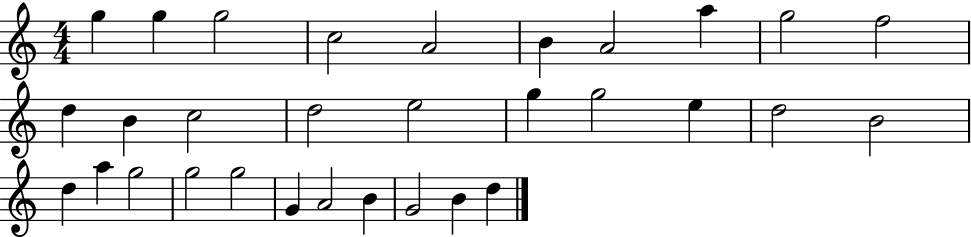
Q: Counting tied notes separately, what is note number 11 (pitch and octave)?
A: D5